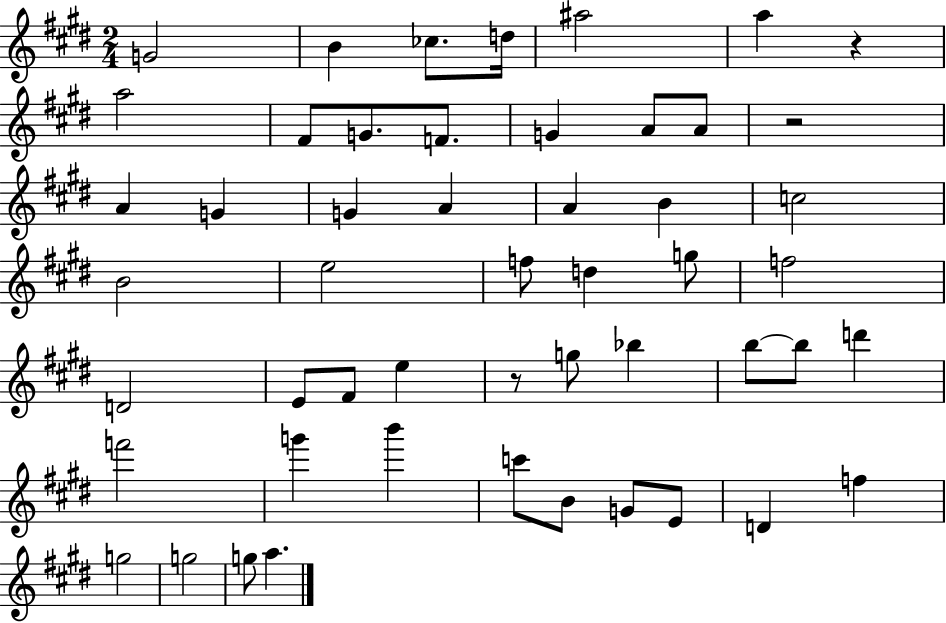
X:1
T:
M:2/4
L:1/8
K:E
=G4 | B2 _c3/2 =d/2 | ^a4 | a2 z2 |
a4 | F =G3/2 =F3/2 | =G2 A A | z4 |
A2 =G2 | =G2 A2 | A2 B2 | =c4 |
B4 | e4 | =f =d2 =g | =f4 |
=D4 | E F e2 | z =g _b2 | b- b =d'2 |
=f'4 | =g'2 b'2 | =c' B =G E | =D2 =f2 |
=g4 | =g4 | =g a3 |]